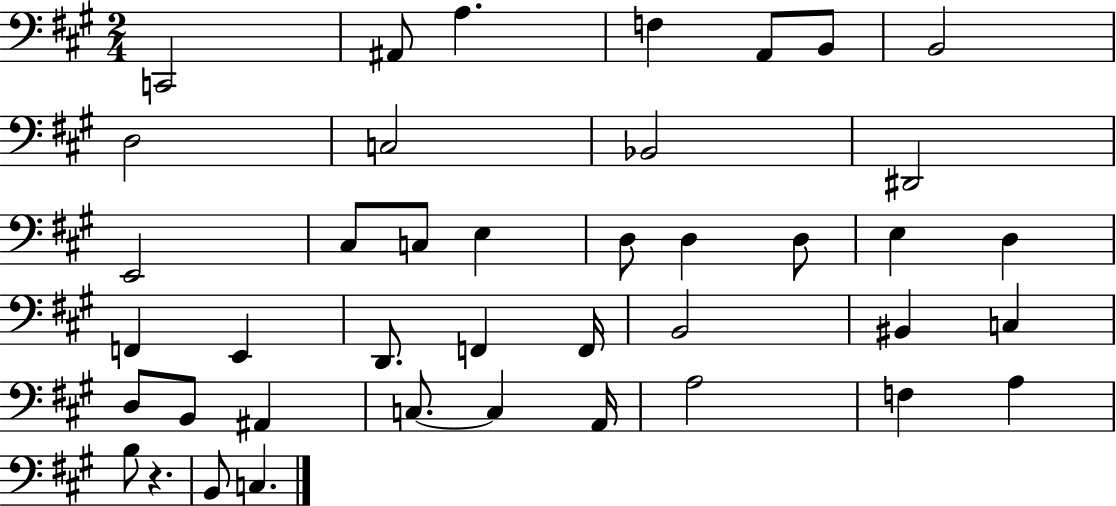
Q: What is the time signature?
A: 2/4